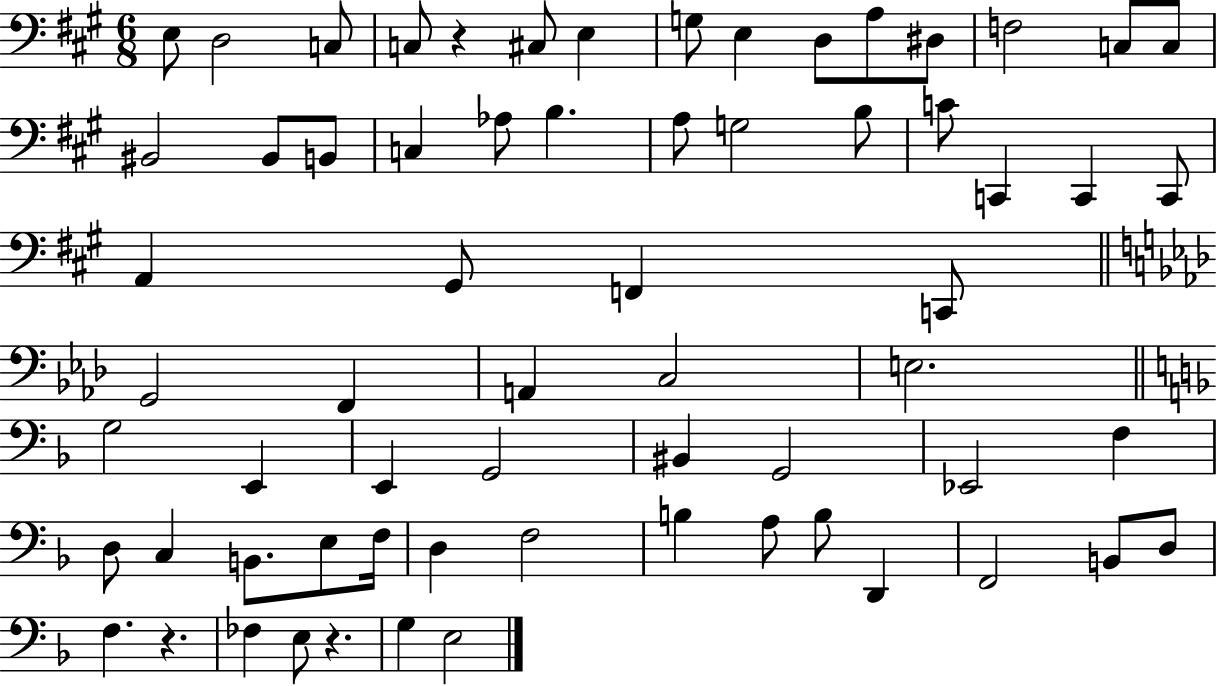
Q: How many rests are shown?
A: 3